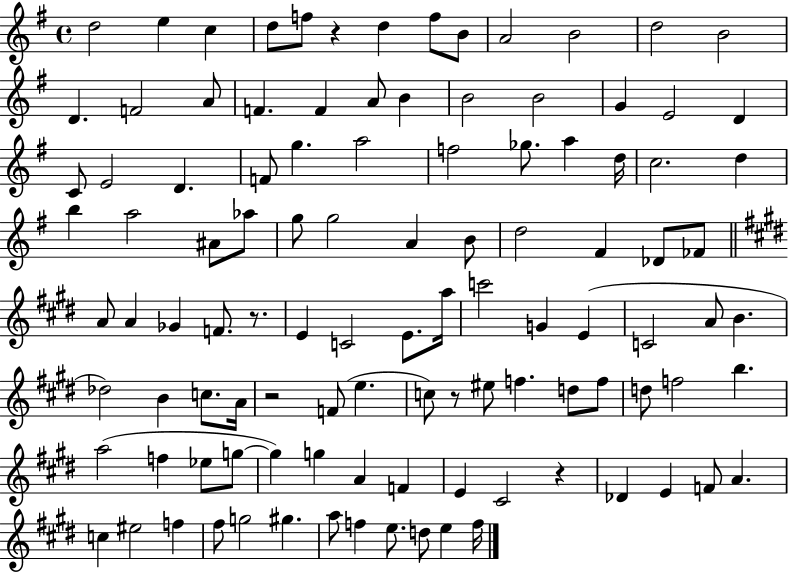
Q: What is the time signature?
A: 4/4